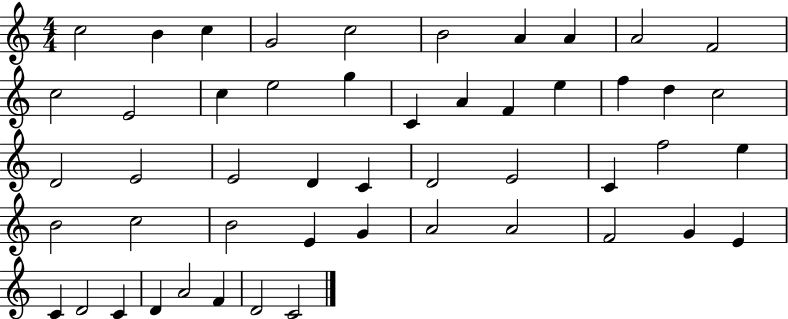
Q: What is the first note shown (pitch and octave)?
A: C5